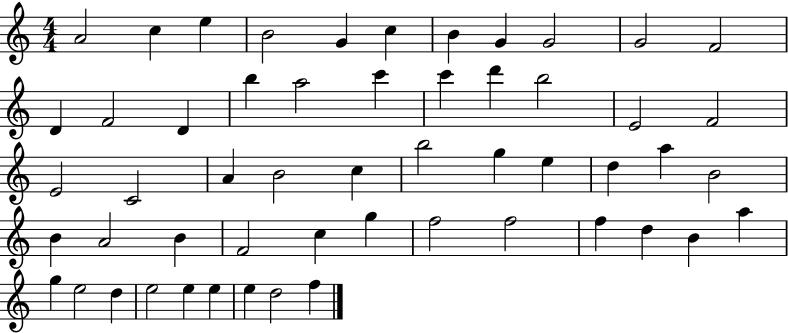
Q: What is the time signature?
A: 4/4